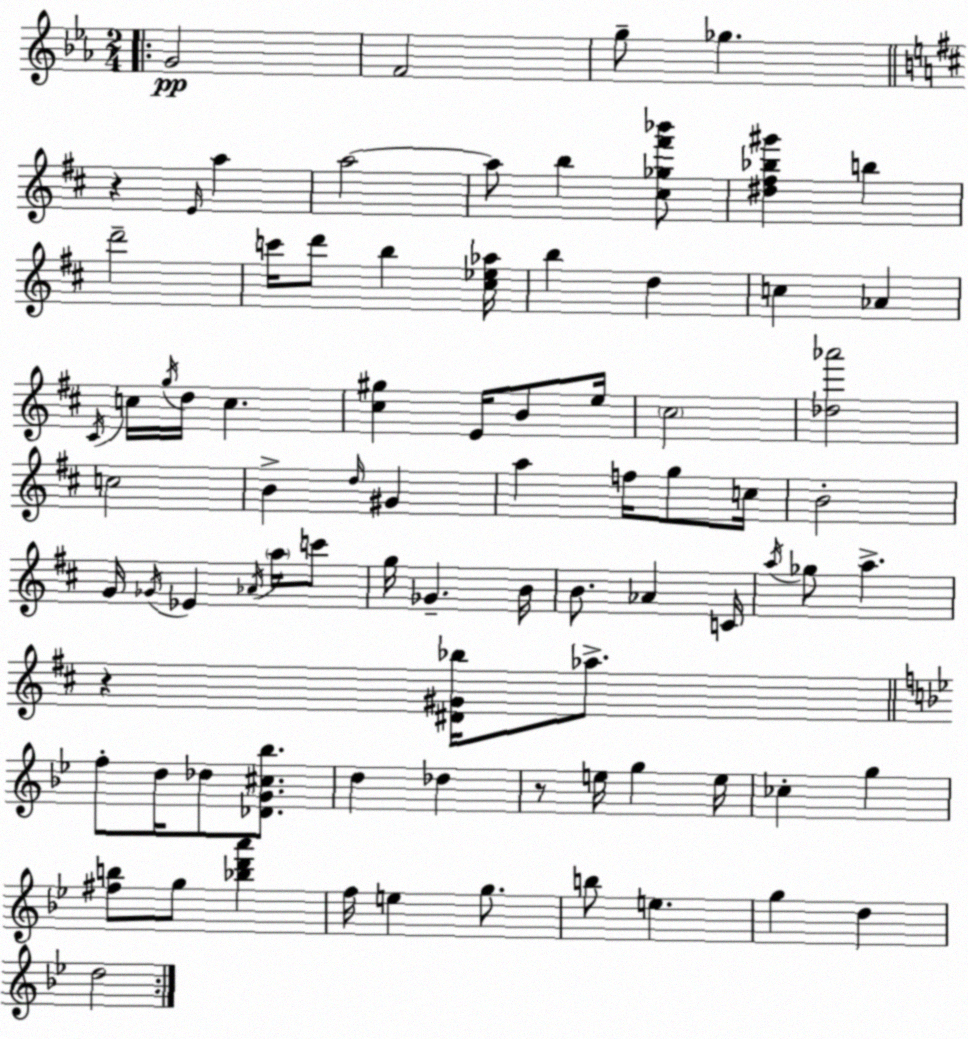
X:1
T:
M:2/4
L:1/8
K:Eb
|: !pp!G4 | F4 | !tenuto!g _g3 ||
K:D
z2 {E/2} a2 | a4- | a b2 [c_gf'_b'] | [^df_b^g']2 =b2 |
!tenuto!d'4 | =c'/2 d' b2 [^c_e_a]/2 | b2 d2 | =c2 _A2 |
{/C/2} =c/2 {/g/2} d/2 =c3 | [c^g]2 E/2 B e/2 | c4 | [_d_a']4 |
=c4 | !accent!B2 {d/2} ^G2 | a2 =f/2 g =c/2 | .B4 |
G/2 {/_G/2} _E2 {/_A/2} =a/2 =c' | g/2 !tenuto!_G3 B/2 | B3/2 _A2 =C/2 | {/a/2} _g !accent!a3 |
z2 [^D^G_b]/2 !accent!_a3/2 ||
K:Bb
.f d/2 _d [_DG^cb]3/2 | d2 _d2 | z =e/2 g2 =e/2 | ._c2 g2 |
[^f=b] g [_bd'a']2 | f/2 =e2 g3/2 | =b =e3 | g2 d2 |
d4 :|